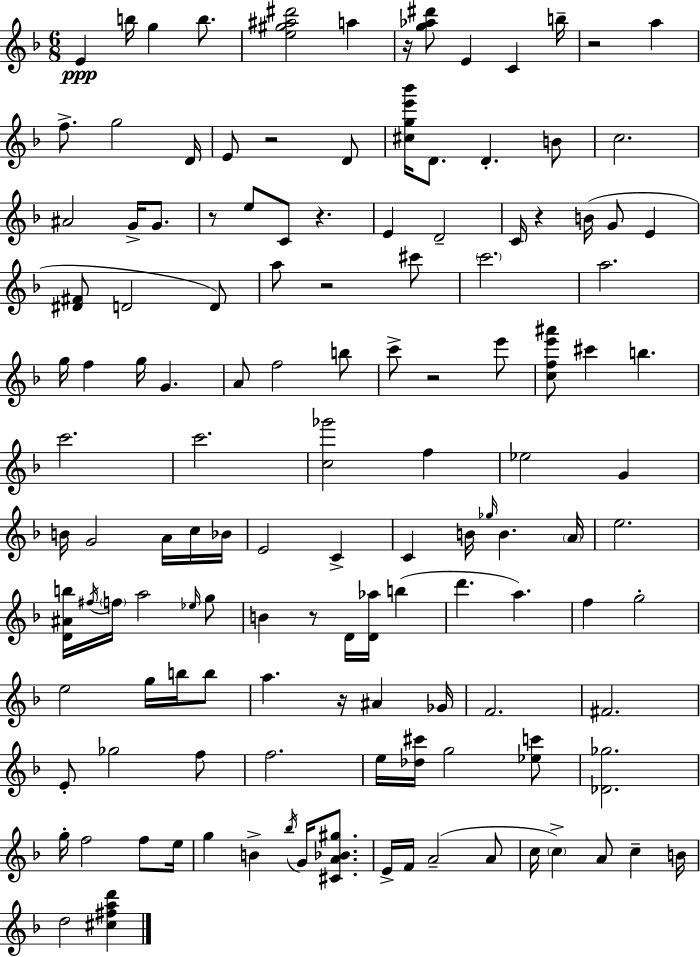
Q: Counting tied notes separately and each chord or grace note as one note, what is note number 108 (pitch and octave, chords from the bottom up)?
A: B4